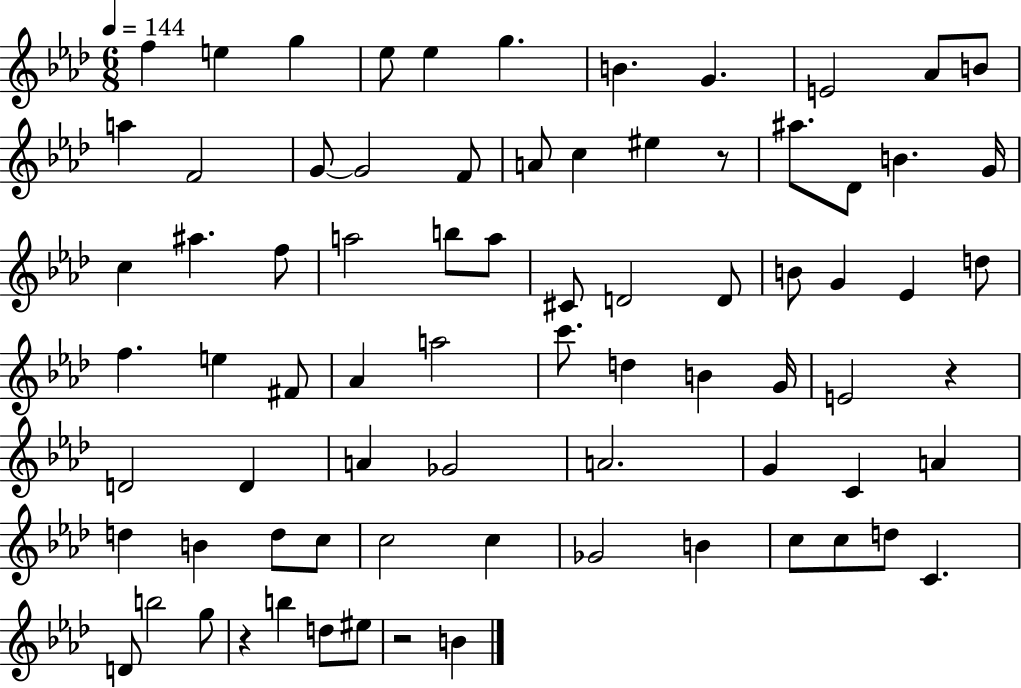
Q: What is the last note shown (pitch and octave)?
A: B4